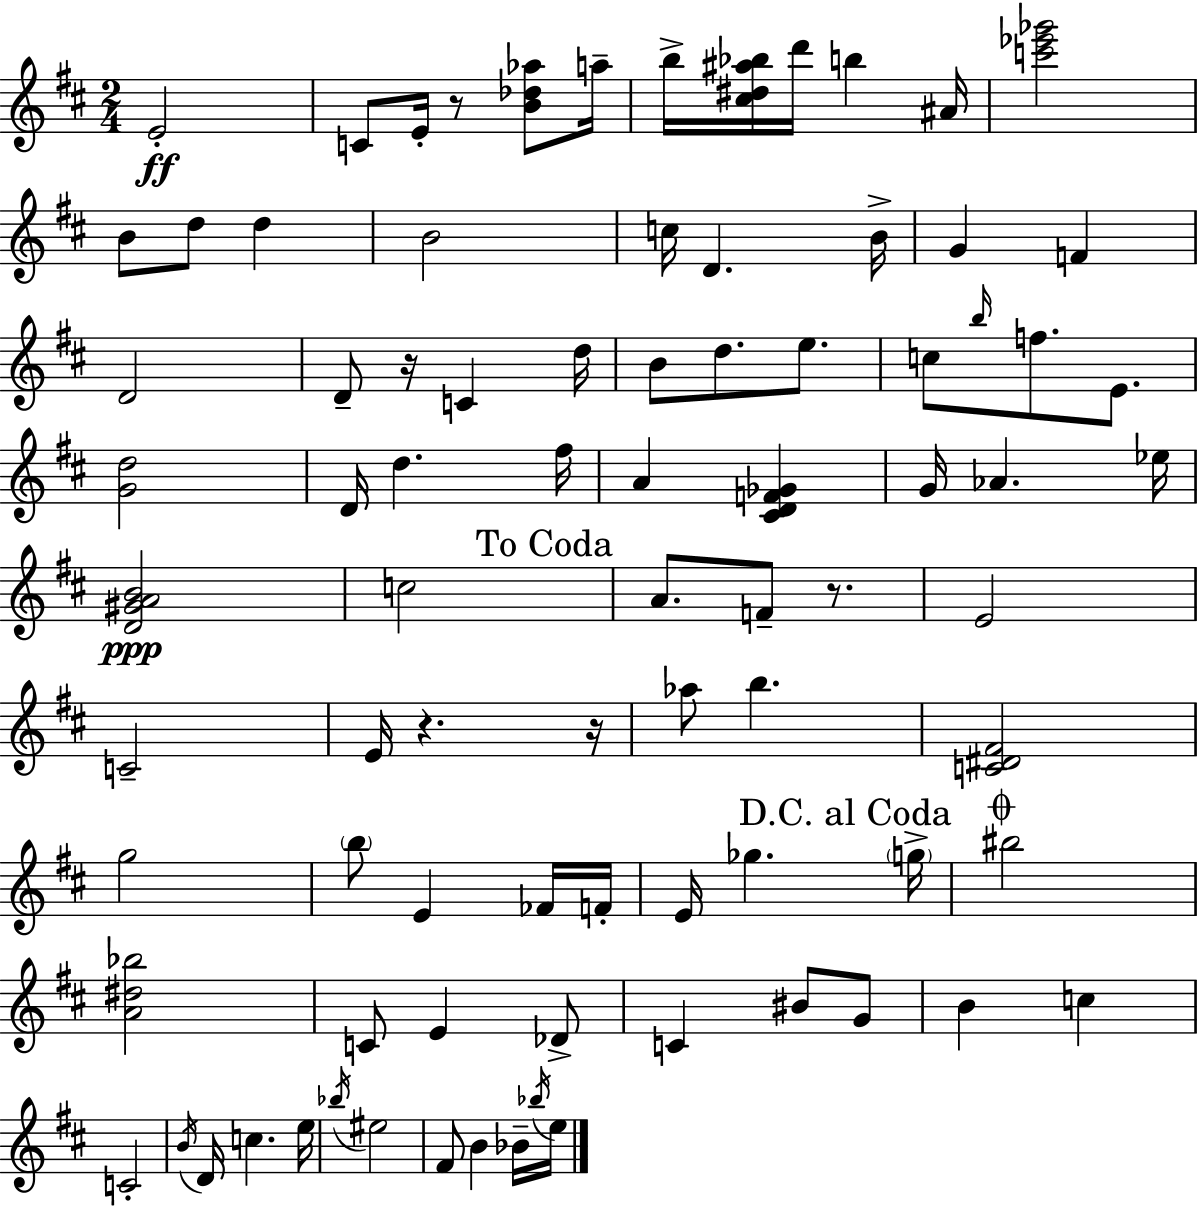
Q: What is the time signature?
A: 2/4